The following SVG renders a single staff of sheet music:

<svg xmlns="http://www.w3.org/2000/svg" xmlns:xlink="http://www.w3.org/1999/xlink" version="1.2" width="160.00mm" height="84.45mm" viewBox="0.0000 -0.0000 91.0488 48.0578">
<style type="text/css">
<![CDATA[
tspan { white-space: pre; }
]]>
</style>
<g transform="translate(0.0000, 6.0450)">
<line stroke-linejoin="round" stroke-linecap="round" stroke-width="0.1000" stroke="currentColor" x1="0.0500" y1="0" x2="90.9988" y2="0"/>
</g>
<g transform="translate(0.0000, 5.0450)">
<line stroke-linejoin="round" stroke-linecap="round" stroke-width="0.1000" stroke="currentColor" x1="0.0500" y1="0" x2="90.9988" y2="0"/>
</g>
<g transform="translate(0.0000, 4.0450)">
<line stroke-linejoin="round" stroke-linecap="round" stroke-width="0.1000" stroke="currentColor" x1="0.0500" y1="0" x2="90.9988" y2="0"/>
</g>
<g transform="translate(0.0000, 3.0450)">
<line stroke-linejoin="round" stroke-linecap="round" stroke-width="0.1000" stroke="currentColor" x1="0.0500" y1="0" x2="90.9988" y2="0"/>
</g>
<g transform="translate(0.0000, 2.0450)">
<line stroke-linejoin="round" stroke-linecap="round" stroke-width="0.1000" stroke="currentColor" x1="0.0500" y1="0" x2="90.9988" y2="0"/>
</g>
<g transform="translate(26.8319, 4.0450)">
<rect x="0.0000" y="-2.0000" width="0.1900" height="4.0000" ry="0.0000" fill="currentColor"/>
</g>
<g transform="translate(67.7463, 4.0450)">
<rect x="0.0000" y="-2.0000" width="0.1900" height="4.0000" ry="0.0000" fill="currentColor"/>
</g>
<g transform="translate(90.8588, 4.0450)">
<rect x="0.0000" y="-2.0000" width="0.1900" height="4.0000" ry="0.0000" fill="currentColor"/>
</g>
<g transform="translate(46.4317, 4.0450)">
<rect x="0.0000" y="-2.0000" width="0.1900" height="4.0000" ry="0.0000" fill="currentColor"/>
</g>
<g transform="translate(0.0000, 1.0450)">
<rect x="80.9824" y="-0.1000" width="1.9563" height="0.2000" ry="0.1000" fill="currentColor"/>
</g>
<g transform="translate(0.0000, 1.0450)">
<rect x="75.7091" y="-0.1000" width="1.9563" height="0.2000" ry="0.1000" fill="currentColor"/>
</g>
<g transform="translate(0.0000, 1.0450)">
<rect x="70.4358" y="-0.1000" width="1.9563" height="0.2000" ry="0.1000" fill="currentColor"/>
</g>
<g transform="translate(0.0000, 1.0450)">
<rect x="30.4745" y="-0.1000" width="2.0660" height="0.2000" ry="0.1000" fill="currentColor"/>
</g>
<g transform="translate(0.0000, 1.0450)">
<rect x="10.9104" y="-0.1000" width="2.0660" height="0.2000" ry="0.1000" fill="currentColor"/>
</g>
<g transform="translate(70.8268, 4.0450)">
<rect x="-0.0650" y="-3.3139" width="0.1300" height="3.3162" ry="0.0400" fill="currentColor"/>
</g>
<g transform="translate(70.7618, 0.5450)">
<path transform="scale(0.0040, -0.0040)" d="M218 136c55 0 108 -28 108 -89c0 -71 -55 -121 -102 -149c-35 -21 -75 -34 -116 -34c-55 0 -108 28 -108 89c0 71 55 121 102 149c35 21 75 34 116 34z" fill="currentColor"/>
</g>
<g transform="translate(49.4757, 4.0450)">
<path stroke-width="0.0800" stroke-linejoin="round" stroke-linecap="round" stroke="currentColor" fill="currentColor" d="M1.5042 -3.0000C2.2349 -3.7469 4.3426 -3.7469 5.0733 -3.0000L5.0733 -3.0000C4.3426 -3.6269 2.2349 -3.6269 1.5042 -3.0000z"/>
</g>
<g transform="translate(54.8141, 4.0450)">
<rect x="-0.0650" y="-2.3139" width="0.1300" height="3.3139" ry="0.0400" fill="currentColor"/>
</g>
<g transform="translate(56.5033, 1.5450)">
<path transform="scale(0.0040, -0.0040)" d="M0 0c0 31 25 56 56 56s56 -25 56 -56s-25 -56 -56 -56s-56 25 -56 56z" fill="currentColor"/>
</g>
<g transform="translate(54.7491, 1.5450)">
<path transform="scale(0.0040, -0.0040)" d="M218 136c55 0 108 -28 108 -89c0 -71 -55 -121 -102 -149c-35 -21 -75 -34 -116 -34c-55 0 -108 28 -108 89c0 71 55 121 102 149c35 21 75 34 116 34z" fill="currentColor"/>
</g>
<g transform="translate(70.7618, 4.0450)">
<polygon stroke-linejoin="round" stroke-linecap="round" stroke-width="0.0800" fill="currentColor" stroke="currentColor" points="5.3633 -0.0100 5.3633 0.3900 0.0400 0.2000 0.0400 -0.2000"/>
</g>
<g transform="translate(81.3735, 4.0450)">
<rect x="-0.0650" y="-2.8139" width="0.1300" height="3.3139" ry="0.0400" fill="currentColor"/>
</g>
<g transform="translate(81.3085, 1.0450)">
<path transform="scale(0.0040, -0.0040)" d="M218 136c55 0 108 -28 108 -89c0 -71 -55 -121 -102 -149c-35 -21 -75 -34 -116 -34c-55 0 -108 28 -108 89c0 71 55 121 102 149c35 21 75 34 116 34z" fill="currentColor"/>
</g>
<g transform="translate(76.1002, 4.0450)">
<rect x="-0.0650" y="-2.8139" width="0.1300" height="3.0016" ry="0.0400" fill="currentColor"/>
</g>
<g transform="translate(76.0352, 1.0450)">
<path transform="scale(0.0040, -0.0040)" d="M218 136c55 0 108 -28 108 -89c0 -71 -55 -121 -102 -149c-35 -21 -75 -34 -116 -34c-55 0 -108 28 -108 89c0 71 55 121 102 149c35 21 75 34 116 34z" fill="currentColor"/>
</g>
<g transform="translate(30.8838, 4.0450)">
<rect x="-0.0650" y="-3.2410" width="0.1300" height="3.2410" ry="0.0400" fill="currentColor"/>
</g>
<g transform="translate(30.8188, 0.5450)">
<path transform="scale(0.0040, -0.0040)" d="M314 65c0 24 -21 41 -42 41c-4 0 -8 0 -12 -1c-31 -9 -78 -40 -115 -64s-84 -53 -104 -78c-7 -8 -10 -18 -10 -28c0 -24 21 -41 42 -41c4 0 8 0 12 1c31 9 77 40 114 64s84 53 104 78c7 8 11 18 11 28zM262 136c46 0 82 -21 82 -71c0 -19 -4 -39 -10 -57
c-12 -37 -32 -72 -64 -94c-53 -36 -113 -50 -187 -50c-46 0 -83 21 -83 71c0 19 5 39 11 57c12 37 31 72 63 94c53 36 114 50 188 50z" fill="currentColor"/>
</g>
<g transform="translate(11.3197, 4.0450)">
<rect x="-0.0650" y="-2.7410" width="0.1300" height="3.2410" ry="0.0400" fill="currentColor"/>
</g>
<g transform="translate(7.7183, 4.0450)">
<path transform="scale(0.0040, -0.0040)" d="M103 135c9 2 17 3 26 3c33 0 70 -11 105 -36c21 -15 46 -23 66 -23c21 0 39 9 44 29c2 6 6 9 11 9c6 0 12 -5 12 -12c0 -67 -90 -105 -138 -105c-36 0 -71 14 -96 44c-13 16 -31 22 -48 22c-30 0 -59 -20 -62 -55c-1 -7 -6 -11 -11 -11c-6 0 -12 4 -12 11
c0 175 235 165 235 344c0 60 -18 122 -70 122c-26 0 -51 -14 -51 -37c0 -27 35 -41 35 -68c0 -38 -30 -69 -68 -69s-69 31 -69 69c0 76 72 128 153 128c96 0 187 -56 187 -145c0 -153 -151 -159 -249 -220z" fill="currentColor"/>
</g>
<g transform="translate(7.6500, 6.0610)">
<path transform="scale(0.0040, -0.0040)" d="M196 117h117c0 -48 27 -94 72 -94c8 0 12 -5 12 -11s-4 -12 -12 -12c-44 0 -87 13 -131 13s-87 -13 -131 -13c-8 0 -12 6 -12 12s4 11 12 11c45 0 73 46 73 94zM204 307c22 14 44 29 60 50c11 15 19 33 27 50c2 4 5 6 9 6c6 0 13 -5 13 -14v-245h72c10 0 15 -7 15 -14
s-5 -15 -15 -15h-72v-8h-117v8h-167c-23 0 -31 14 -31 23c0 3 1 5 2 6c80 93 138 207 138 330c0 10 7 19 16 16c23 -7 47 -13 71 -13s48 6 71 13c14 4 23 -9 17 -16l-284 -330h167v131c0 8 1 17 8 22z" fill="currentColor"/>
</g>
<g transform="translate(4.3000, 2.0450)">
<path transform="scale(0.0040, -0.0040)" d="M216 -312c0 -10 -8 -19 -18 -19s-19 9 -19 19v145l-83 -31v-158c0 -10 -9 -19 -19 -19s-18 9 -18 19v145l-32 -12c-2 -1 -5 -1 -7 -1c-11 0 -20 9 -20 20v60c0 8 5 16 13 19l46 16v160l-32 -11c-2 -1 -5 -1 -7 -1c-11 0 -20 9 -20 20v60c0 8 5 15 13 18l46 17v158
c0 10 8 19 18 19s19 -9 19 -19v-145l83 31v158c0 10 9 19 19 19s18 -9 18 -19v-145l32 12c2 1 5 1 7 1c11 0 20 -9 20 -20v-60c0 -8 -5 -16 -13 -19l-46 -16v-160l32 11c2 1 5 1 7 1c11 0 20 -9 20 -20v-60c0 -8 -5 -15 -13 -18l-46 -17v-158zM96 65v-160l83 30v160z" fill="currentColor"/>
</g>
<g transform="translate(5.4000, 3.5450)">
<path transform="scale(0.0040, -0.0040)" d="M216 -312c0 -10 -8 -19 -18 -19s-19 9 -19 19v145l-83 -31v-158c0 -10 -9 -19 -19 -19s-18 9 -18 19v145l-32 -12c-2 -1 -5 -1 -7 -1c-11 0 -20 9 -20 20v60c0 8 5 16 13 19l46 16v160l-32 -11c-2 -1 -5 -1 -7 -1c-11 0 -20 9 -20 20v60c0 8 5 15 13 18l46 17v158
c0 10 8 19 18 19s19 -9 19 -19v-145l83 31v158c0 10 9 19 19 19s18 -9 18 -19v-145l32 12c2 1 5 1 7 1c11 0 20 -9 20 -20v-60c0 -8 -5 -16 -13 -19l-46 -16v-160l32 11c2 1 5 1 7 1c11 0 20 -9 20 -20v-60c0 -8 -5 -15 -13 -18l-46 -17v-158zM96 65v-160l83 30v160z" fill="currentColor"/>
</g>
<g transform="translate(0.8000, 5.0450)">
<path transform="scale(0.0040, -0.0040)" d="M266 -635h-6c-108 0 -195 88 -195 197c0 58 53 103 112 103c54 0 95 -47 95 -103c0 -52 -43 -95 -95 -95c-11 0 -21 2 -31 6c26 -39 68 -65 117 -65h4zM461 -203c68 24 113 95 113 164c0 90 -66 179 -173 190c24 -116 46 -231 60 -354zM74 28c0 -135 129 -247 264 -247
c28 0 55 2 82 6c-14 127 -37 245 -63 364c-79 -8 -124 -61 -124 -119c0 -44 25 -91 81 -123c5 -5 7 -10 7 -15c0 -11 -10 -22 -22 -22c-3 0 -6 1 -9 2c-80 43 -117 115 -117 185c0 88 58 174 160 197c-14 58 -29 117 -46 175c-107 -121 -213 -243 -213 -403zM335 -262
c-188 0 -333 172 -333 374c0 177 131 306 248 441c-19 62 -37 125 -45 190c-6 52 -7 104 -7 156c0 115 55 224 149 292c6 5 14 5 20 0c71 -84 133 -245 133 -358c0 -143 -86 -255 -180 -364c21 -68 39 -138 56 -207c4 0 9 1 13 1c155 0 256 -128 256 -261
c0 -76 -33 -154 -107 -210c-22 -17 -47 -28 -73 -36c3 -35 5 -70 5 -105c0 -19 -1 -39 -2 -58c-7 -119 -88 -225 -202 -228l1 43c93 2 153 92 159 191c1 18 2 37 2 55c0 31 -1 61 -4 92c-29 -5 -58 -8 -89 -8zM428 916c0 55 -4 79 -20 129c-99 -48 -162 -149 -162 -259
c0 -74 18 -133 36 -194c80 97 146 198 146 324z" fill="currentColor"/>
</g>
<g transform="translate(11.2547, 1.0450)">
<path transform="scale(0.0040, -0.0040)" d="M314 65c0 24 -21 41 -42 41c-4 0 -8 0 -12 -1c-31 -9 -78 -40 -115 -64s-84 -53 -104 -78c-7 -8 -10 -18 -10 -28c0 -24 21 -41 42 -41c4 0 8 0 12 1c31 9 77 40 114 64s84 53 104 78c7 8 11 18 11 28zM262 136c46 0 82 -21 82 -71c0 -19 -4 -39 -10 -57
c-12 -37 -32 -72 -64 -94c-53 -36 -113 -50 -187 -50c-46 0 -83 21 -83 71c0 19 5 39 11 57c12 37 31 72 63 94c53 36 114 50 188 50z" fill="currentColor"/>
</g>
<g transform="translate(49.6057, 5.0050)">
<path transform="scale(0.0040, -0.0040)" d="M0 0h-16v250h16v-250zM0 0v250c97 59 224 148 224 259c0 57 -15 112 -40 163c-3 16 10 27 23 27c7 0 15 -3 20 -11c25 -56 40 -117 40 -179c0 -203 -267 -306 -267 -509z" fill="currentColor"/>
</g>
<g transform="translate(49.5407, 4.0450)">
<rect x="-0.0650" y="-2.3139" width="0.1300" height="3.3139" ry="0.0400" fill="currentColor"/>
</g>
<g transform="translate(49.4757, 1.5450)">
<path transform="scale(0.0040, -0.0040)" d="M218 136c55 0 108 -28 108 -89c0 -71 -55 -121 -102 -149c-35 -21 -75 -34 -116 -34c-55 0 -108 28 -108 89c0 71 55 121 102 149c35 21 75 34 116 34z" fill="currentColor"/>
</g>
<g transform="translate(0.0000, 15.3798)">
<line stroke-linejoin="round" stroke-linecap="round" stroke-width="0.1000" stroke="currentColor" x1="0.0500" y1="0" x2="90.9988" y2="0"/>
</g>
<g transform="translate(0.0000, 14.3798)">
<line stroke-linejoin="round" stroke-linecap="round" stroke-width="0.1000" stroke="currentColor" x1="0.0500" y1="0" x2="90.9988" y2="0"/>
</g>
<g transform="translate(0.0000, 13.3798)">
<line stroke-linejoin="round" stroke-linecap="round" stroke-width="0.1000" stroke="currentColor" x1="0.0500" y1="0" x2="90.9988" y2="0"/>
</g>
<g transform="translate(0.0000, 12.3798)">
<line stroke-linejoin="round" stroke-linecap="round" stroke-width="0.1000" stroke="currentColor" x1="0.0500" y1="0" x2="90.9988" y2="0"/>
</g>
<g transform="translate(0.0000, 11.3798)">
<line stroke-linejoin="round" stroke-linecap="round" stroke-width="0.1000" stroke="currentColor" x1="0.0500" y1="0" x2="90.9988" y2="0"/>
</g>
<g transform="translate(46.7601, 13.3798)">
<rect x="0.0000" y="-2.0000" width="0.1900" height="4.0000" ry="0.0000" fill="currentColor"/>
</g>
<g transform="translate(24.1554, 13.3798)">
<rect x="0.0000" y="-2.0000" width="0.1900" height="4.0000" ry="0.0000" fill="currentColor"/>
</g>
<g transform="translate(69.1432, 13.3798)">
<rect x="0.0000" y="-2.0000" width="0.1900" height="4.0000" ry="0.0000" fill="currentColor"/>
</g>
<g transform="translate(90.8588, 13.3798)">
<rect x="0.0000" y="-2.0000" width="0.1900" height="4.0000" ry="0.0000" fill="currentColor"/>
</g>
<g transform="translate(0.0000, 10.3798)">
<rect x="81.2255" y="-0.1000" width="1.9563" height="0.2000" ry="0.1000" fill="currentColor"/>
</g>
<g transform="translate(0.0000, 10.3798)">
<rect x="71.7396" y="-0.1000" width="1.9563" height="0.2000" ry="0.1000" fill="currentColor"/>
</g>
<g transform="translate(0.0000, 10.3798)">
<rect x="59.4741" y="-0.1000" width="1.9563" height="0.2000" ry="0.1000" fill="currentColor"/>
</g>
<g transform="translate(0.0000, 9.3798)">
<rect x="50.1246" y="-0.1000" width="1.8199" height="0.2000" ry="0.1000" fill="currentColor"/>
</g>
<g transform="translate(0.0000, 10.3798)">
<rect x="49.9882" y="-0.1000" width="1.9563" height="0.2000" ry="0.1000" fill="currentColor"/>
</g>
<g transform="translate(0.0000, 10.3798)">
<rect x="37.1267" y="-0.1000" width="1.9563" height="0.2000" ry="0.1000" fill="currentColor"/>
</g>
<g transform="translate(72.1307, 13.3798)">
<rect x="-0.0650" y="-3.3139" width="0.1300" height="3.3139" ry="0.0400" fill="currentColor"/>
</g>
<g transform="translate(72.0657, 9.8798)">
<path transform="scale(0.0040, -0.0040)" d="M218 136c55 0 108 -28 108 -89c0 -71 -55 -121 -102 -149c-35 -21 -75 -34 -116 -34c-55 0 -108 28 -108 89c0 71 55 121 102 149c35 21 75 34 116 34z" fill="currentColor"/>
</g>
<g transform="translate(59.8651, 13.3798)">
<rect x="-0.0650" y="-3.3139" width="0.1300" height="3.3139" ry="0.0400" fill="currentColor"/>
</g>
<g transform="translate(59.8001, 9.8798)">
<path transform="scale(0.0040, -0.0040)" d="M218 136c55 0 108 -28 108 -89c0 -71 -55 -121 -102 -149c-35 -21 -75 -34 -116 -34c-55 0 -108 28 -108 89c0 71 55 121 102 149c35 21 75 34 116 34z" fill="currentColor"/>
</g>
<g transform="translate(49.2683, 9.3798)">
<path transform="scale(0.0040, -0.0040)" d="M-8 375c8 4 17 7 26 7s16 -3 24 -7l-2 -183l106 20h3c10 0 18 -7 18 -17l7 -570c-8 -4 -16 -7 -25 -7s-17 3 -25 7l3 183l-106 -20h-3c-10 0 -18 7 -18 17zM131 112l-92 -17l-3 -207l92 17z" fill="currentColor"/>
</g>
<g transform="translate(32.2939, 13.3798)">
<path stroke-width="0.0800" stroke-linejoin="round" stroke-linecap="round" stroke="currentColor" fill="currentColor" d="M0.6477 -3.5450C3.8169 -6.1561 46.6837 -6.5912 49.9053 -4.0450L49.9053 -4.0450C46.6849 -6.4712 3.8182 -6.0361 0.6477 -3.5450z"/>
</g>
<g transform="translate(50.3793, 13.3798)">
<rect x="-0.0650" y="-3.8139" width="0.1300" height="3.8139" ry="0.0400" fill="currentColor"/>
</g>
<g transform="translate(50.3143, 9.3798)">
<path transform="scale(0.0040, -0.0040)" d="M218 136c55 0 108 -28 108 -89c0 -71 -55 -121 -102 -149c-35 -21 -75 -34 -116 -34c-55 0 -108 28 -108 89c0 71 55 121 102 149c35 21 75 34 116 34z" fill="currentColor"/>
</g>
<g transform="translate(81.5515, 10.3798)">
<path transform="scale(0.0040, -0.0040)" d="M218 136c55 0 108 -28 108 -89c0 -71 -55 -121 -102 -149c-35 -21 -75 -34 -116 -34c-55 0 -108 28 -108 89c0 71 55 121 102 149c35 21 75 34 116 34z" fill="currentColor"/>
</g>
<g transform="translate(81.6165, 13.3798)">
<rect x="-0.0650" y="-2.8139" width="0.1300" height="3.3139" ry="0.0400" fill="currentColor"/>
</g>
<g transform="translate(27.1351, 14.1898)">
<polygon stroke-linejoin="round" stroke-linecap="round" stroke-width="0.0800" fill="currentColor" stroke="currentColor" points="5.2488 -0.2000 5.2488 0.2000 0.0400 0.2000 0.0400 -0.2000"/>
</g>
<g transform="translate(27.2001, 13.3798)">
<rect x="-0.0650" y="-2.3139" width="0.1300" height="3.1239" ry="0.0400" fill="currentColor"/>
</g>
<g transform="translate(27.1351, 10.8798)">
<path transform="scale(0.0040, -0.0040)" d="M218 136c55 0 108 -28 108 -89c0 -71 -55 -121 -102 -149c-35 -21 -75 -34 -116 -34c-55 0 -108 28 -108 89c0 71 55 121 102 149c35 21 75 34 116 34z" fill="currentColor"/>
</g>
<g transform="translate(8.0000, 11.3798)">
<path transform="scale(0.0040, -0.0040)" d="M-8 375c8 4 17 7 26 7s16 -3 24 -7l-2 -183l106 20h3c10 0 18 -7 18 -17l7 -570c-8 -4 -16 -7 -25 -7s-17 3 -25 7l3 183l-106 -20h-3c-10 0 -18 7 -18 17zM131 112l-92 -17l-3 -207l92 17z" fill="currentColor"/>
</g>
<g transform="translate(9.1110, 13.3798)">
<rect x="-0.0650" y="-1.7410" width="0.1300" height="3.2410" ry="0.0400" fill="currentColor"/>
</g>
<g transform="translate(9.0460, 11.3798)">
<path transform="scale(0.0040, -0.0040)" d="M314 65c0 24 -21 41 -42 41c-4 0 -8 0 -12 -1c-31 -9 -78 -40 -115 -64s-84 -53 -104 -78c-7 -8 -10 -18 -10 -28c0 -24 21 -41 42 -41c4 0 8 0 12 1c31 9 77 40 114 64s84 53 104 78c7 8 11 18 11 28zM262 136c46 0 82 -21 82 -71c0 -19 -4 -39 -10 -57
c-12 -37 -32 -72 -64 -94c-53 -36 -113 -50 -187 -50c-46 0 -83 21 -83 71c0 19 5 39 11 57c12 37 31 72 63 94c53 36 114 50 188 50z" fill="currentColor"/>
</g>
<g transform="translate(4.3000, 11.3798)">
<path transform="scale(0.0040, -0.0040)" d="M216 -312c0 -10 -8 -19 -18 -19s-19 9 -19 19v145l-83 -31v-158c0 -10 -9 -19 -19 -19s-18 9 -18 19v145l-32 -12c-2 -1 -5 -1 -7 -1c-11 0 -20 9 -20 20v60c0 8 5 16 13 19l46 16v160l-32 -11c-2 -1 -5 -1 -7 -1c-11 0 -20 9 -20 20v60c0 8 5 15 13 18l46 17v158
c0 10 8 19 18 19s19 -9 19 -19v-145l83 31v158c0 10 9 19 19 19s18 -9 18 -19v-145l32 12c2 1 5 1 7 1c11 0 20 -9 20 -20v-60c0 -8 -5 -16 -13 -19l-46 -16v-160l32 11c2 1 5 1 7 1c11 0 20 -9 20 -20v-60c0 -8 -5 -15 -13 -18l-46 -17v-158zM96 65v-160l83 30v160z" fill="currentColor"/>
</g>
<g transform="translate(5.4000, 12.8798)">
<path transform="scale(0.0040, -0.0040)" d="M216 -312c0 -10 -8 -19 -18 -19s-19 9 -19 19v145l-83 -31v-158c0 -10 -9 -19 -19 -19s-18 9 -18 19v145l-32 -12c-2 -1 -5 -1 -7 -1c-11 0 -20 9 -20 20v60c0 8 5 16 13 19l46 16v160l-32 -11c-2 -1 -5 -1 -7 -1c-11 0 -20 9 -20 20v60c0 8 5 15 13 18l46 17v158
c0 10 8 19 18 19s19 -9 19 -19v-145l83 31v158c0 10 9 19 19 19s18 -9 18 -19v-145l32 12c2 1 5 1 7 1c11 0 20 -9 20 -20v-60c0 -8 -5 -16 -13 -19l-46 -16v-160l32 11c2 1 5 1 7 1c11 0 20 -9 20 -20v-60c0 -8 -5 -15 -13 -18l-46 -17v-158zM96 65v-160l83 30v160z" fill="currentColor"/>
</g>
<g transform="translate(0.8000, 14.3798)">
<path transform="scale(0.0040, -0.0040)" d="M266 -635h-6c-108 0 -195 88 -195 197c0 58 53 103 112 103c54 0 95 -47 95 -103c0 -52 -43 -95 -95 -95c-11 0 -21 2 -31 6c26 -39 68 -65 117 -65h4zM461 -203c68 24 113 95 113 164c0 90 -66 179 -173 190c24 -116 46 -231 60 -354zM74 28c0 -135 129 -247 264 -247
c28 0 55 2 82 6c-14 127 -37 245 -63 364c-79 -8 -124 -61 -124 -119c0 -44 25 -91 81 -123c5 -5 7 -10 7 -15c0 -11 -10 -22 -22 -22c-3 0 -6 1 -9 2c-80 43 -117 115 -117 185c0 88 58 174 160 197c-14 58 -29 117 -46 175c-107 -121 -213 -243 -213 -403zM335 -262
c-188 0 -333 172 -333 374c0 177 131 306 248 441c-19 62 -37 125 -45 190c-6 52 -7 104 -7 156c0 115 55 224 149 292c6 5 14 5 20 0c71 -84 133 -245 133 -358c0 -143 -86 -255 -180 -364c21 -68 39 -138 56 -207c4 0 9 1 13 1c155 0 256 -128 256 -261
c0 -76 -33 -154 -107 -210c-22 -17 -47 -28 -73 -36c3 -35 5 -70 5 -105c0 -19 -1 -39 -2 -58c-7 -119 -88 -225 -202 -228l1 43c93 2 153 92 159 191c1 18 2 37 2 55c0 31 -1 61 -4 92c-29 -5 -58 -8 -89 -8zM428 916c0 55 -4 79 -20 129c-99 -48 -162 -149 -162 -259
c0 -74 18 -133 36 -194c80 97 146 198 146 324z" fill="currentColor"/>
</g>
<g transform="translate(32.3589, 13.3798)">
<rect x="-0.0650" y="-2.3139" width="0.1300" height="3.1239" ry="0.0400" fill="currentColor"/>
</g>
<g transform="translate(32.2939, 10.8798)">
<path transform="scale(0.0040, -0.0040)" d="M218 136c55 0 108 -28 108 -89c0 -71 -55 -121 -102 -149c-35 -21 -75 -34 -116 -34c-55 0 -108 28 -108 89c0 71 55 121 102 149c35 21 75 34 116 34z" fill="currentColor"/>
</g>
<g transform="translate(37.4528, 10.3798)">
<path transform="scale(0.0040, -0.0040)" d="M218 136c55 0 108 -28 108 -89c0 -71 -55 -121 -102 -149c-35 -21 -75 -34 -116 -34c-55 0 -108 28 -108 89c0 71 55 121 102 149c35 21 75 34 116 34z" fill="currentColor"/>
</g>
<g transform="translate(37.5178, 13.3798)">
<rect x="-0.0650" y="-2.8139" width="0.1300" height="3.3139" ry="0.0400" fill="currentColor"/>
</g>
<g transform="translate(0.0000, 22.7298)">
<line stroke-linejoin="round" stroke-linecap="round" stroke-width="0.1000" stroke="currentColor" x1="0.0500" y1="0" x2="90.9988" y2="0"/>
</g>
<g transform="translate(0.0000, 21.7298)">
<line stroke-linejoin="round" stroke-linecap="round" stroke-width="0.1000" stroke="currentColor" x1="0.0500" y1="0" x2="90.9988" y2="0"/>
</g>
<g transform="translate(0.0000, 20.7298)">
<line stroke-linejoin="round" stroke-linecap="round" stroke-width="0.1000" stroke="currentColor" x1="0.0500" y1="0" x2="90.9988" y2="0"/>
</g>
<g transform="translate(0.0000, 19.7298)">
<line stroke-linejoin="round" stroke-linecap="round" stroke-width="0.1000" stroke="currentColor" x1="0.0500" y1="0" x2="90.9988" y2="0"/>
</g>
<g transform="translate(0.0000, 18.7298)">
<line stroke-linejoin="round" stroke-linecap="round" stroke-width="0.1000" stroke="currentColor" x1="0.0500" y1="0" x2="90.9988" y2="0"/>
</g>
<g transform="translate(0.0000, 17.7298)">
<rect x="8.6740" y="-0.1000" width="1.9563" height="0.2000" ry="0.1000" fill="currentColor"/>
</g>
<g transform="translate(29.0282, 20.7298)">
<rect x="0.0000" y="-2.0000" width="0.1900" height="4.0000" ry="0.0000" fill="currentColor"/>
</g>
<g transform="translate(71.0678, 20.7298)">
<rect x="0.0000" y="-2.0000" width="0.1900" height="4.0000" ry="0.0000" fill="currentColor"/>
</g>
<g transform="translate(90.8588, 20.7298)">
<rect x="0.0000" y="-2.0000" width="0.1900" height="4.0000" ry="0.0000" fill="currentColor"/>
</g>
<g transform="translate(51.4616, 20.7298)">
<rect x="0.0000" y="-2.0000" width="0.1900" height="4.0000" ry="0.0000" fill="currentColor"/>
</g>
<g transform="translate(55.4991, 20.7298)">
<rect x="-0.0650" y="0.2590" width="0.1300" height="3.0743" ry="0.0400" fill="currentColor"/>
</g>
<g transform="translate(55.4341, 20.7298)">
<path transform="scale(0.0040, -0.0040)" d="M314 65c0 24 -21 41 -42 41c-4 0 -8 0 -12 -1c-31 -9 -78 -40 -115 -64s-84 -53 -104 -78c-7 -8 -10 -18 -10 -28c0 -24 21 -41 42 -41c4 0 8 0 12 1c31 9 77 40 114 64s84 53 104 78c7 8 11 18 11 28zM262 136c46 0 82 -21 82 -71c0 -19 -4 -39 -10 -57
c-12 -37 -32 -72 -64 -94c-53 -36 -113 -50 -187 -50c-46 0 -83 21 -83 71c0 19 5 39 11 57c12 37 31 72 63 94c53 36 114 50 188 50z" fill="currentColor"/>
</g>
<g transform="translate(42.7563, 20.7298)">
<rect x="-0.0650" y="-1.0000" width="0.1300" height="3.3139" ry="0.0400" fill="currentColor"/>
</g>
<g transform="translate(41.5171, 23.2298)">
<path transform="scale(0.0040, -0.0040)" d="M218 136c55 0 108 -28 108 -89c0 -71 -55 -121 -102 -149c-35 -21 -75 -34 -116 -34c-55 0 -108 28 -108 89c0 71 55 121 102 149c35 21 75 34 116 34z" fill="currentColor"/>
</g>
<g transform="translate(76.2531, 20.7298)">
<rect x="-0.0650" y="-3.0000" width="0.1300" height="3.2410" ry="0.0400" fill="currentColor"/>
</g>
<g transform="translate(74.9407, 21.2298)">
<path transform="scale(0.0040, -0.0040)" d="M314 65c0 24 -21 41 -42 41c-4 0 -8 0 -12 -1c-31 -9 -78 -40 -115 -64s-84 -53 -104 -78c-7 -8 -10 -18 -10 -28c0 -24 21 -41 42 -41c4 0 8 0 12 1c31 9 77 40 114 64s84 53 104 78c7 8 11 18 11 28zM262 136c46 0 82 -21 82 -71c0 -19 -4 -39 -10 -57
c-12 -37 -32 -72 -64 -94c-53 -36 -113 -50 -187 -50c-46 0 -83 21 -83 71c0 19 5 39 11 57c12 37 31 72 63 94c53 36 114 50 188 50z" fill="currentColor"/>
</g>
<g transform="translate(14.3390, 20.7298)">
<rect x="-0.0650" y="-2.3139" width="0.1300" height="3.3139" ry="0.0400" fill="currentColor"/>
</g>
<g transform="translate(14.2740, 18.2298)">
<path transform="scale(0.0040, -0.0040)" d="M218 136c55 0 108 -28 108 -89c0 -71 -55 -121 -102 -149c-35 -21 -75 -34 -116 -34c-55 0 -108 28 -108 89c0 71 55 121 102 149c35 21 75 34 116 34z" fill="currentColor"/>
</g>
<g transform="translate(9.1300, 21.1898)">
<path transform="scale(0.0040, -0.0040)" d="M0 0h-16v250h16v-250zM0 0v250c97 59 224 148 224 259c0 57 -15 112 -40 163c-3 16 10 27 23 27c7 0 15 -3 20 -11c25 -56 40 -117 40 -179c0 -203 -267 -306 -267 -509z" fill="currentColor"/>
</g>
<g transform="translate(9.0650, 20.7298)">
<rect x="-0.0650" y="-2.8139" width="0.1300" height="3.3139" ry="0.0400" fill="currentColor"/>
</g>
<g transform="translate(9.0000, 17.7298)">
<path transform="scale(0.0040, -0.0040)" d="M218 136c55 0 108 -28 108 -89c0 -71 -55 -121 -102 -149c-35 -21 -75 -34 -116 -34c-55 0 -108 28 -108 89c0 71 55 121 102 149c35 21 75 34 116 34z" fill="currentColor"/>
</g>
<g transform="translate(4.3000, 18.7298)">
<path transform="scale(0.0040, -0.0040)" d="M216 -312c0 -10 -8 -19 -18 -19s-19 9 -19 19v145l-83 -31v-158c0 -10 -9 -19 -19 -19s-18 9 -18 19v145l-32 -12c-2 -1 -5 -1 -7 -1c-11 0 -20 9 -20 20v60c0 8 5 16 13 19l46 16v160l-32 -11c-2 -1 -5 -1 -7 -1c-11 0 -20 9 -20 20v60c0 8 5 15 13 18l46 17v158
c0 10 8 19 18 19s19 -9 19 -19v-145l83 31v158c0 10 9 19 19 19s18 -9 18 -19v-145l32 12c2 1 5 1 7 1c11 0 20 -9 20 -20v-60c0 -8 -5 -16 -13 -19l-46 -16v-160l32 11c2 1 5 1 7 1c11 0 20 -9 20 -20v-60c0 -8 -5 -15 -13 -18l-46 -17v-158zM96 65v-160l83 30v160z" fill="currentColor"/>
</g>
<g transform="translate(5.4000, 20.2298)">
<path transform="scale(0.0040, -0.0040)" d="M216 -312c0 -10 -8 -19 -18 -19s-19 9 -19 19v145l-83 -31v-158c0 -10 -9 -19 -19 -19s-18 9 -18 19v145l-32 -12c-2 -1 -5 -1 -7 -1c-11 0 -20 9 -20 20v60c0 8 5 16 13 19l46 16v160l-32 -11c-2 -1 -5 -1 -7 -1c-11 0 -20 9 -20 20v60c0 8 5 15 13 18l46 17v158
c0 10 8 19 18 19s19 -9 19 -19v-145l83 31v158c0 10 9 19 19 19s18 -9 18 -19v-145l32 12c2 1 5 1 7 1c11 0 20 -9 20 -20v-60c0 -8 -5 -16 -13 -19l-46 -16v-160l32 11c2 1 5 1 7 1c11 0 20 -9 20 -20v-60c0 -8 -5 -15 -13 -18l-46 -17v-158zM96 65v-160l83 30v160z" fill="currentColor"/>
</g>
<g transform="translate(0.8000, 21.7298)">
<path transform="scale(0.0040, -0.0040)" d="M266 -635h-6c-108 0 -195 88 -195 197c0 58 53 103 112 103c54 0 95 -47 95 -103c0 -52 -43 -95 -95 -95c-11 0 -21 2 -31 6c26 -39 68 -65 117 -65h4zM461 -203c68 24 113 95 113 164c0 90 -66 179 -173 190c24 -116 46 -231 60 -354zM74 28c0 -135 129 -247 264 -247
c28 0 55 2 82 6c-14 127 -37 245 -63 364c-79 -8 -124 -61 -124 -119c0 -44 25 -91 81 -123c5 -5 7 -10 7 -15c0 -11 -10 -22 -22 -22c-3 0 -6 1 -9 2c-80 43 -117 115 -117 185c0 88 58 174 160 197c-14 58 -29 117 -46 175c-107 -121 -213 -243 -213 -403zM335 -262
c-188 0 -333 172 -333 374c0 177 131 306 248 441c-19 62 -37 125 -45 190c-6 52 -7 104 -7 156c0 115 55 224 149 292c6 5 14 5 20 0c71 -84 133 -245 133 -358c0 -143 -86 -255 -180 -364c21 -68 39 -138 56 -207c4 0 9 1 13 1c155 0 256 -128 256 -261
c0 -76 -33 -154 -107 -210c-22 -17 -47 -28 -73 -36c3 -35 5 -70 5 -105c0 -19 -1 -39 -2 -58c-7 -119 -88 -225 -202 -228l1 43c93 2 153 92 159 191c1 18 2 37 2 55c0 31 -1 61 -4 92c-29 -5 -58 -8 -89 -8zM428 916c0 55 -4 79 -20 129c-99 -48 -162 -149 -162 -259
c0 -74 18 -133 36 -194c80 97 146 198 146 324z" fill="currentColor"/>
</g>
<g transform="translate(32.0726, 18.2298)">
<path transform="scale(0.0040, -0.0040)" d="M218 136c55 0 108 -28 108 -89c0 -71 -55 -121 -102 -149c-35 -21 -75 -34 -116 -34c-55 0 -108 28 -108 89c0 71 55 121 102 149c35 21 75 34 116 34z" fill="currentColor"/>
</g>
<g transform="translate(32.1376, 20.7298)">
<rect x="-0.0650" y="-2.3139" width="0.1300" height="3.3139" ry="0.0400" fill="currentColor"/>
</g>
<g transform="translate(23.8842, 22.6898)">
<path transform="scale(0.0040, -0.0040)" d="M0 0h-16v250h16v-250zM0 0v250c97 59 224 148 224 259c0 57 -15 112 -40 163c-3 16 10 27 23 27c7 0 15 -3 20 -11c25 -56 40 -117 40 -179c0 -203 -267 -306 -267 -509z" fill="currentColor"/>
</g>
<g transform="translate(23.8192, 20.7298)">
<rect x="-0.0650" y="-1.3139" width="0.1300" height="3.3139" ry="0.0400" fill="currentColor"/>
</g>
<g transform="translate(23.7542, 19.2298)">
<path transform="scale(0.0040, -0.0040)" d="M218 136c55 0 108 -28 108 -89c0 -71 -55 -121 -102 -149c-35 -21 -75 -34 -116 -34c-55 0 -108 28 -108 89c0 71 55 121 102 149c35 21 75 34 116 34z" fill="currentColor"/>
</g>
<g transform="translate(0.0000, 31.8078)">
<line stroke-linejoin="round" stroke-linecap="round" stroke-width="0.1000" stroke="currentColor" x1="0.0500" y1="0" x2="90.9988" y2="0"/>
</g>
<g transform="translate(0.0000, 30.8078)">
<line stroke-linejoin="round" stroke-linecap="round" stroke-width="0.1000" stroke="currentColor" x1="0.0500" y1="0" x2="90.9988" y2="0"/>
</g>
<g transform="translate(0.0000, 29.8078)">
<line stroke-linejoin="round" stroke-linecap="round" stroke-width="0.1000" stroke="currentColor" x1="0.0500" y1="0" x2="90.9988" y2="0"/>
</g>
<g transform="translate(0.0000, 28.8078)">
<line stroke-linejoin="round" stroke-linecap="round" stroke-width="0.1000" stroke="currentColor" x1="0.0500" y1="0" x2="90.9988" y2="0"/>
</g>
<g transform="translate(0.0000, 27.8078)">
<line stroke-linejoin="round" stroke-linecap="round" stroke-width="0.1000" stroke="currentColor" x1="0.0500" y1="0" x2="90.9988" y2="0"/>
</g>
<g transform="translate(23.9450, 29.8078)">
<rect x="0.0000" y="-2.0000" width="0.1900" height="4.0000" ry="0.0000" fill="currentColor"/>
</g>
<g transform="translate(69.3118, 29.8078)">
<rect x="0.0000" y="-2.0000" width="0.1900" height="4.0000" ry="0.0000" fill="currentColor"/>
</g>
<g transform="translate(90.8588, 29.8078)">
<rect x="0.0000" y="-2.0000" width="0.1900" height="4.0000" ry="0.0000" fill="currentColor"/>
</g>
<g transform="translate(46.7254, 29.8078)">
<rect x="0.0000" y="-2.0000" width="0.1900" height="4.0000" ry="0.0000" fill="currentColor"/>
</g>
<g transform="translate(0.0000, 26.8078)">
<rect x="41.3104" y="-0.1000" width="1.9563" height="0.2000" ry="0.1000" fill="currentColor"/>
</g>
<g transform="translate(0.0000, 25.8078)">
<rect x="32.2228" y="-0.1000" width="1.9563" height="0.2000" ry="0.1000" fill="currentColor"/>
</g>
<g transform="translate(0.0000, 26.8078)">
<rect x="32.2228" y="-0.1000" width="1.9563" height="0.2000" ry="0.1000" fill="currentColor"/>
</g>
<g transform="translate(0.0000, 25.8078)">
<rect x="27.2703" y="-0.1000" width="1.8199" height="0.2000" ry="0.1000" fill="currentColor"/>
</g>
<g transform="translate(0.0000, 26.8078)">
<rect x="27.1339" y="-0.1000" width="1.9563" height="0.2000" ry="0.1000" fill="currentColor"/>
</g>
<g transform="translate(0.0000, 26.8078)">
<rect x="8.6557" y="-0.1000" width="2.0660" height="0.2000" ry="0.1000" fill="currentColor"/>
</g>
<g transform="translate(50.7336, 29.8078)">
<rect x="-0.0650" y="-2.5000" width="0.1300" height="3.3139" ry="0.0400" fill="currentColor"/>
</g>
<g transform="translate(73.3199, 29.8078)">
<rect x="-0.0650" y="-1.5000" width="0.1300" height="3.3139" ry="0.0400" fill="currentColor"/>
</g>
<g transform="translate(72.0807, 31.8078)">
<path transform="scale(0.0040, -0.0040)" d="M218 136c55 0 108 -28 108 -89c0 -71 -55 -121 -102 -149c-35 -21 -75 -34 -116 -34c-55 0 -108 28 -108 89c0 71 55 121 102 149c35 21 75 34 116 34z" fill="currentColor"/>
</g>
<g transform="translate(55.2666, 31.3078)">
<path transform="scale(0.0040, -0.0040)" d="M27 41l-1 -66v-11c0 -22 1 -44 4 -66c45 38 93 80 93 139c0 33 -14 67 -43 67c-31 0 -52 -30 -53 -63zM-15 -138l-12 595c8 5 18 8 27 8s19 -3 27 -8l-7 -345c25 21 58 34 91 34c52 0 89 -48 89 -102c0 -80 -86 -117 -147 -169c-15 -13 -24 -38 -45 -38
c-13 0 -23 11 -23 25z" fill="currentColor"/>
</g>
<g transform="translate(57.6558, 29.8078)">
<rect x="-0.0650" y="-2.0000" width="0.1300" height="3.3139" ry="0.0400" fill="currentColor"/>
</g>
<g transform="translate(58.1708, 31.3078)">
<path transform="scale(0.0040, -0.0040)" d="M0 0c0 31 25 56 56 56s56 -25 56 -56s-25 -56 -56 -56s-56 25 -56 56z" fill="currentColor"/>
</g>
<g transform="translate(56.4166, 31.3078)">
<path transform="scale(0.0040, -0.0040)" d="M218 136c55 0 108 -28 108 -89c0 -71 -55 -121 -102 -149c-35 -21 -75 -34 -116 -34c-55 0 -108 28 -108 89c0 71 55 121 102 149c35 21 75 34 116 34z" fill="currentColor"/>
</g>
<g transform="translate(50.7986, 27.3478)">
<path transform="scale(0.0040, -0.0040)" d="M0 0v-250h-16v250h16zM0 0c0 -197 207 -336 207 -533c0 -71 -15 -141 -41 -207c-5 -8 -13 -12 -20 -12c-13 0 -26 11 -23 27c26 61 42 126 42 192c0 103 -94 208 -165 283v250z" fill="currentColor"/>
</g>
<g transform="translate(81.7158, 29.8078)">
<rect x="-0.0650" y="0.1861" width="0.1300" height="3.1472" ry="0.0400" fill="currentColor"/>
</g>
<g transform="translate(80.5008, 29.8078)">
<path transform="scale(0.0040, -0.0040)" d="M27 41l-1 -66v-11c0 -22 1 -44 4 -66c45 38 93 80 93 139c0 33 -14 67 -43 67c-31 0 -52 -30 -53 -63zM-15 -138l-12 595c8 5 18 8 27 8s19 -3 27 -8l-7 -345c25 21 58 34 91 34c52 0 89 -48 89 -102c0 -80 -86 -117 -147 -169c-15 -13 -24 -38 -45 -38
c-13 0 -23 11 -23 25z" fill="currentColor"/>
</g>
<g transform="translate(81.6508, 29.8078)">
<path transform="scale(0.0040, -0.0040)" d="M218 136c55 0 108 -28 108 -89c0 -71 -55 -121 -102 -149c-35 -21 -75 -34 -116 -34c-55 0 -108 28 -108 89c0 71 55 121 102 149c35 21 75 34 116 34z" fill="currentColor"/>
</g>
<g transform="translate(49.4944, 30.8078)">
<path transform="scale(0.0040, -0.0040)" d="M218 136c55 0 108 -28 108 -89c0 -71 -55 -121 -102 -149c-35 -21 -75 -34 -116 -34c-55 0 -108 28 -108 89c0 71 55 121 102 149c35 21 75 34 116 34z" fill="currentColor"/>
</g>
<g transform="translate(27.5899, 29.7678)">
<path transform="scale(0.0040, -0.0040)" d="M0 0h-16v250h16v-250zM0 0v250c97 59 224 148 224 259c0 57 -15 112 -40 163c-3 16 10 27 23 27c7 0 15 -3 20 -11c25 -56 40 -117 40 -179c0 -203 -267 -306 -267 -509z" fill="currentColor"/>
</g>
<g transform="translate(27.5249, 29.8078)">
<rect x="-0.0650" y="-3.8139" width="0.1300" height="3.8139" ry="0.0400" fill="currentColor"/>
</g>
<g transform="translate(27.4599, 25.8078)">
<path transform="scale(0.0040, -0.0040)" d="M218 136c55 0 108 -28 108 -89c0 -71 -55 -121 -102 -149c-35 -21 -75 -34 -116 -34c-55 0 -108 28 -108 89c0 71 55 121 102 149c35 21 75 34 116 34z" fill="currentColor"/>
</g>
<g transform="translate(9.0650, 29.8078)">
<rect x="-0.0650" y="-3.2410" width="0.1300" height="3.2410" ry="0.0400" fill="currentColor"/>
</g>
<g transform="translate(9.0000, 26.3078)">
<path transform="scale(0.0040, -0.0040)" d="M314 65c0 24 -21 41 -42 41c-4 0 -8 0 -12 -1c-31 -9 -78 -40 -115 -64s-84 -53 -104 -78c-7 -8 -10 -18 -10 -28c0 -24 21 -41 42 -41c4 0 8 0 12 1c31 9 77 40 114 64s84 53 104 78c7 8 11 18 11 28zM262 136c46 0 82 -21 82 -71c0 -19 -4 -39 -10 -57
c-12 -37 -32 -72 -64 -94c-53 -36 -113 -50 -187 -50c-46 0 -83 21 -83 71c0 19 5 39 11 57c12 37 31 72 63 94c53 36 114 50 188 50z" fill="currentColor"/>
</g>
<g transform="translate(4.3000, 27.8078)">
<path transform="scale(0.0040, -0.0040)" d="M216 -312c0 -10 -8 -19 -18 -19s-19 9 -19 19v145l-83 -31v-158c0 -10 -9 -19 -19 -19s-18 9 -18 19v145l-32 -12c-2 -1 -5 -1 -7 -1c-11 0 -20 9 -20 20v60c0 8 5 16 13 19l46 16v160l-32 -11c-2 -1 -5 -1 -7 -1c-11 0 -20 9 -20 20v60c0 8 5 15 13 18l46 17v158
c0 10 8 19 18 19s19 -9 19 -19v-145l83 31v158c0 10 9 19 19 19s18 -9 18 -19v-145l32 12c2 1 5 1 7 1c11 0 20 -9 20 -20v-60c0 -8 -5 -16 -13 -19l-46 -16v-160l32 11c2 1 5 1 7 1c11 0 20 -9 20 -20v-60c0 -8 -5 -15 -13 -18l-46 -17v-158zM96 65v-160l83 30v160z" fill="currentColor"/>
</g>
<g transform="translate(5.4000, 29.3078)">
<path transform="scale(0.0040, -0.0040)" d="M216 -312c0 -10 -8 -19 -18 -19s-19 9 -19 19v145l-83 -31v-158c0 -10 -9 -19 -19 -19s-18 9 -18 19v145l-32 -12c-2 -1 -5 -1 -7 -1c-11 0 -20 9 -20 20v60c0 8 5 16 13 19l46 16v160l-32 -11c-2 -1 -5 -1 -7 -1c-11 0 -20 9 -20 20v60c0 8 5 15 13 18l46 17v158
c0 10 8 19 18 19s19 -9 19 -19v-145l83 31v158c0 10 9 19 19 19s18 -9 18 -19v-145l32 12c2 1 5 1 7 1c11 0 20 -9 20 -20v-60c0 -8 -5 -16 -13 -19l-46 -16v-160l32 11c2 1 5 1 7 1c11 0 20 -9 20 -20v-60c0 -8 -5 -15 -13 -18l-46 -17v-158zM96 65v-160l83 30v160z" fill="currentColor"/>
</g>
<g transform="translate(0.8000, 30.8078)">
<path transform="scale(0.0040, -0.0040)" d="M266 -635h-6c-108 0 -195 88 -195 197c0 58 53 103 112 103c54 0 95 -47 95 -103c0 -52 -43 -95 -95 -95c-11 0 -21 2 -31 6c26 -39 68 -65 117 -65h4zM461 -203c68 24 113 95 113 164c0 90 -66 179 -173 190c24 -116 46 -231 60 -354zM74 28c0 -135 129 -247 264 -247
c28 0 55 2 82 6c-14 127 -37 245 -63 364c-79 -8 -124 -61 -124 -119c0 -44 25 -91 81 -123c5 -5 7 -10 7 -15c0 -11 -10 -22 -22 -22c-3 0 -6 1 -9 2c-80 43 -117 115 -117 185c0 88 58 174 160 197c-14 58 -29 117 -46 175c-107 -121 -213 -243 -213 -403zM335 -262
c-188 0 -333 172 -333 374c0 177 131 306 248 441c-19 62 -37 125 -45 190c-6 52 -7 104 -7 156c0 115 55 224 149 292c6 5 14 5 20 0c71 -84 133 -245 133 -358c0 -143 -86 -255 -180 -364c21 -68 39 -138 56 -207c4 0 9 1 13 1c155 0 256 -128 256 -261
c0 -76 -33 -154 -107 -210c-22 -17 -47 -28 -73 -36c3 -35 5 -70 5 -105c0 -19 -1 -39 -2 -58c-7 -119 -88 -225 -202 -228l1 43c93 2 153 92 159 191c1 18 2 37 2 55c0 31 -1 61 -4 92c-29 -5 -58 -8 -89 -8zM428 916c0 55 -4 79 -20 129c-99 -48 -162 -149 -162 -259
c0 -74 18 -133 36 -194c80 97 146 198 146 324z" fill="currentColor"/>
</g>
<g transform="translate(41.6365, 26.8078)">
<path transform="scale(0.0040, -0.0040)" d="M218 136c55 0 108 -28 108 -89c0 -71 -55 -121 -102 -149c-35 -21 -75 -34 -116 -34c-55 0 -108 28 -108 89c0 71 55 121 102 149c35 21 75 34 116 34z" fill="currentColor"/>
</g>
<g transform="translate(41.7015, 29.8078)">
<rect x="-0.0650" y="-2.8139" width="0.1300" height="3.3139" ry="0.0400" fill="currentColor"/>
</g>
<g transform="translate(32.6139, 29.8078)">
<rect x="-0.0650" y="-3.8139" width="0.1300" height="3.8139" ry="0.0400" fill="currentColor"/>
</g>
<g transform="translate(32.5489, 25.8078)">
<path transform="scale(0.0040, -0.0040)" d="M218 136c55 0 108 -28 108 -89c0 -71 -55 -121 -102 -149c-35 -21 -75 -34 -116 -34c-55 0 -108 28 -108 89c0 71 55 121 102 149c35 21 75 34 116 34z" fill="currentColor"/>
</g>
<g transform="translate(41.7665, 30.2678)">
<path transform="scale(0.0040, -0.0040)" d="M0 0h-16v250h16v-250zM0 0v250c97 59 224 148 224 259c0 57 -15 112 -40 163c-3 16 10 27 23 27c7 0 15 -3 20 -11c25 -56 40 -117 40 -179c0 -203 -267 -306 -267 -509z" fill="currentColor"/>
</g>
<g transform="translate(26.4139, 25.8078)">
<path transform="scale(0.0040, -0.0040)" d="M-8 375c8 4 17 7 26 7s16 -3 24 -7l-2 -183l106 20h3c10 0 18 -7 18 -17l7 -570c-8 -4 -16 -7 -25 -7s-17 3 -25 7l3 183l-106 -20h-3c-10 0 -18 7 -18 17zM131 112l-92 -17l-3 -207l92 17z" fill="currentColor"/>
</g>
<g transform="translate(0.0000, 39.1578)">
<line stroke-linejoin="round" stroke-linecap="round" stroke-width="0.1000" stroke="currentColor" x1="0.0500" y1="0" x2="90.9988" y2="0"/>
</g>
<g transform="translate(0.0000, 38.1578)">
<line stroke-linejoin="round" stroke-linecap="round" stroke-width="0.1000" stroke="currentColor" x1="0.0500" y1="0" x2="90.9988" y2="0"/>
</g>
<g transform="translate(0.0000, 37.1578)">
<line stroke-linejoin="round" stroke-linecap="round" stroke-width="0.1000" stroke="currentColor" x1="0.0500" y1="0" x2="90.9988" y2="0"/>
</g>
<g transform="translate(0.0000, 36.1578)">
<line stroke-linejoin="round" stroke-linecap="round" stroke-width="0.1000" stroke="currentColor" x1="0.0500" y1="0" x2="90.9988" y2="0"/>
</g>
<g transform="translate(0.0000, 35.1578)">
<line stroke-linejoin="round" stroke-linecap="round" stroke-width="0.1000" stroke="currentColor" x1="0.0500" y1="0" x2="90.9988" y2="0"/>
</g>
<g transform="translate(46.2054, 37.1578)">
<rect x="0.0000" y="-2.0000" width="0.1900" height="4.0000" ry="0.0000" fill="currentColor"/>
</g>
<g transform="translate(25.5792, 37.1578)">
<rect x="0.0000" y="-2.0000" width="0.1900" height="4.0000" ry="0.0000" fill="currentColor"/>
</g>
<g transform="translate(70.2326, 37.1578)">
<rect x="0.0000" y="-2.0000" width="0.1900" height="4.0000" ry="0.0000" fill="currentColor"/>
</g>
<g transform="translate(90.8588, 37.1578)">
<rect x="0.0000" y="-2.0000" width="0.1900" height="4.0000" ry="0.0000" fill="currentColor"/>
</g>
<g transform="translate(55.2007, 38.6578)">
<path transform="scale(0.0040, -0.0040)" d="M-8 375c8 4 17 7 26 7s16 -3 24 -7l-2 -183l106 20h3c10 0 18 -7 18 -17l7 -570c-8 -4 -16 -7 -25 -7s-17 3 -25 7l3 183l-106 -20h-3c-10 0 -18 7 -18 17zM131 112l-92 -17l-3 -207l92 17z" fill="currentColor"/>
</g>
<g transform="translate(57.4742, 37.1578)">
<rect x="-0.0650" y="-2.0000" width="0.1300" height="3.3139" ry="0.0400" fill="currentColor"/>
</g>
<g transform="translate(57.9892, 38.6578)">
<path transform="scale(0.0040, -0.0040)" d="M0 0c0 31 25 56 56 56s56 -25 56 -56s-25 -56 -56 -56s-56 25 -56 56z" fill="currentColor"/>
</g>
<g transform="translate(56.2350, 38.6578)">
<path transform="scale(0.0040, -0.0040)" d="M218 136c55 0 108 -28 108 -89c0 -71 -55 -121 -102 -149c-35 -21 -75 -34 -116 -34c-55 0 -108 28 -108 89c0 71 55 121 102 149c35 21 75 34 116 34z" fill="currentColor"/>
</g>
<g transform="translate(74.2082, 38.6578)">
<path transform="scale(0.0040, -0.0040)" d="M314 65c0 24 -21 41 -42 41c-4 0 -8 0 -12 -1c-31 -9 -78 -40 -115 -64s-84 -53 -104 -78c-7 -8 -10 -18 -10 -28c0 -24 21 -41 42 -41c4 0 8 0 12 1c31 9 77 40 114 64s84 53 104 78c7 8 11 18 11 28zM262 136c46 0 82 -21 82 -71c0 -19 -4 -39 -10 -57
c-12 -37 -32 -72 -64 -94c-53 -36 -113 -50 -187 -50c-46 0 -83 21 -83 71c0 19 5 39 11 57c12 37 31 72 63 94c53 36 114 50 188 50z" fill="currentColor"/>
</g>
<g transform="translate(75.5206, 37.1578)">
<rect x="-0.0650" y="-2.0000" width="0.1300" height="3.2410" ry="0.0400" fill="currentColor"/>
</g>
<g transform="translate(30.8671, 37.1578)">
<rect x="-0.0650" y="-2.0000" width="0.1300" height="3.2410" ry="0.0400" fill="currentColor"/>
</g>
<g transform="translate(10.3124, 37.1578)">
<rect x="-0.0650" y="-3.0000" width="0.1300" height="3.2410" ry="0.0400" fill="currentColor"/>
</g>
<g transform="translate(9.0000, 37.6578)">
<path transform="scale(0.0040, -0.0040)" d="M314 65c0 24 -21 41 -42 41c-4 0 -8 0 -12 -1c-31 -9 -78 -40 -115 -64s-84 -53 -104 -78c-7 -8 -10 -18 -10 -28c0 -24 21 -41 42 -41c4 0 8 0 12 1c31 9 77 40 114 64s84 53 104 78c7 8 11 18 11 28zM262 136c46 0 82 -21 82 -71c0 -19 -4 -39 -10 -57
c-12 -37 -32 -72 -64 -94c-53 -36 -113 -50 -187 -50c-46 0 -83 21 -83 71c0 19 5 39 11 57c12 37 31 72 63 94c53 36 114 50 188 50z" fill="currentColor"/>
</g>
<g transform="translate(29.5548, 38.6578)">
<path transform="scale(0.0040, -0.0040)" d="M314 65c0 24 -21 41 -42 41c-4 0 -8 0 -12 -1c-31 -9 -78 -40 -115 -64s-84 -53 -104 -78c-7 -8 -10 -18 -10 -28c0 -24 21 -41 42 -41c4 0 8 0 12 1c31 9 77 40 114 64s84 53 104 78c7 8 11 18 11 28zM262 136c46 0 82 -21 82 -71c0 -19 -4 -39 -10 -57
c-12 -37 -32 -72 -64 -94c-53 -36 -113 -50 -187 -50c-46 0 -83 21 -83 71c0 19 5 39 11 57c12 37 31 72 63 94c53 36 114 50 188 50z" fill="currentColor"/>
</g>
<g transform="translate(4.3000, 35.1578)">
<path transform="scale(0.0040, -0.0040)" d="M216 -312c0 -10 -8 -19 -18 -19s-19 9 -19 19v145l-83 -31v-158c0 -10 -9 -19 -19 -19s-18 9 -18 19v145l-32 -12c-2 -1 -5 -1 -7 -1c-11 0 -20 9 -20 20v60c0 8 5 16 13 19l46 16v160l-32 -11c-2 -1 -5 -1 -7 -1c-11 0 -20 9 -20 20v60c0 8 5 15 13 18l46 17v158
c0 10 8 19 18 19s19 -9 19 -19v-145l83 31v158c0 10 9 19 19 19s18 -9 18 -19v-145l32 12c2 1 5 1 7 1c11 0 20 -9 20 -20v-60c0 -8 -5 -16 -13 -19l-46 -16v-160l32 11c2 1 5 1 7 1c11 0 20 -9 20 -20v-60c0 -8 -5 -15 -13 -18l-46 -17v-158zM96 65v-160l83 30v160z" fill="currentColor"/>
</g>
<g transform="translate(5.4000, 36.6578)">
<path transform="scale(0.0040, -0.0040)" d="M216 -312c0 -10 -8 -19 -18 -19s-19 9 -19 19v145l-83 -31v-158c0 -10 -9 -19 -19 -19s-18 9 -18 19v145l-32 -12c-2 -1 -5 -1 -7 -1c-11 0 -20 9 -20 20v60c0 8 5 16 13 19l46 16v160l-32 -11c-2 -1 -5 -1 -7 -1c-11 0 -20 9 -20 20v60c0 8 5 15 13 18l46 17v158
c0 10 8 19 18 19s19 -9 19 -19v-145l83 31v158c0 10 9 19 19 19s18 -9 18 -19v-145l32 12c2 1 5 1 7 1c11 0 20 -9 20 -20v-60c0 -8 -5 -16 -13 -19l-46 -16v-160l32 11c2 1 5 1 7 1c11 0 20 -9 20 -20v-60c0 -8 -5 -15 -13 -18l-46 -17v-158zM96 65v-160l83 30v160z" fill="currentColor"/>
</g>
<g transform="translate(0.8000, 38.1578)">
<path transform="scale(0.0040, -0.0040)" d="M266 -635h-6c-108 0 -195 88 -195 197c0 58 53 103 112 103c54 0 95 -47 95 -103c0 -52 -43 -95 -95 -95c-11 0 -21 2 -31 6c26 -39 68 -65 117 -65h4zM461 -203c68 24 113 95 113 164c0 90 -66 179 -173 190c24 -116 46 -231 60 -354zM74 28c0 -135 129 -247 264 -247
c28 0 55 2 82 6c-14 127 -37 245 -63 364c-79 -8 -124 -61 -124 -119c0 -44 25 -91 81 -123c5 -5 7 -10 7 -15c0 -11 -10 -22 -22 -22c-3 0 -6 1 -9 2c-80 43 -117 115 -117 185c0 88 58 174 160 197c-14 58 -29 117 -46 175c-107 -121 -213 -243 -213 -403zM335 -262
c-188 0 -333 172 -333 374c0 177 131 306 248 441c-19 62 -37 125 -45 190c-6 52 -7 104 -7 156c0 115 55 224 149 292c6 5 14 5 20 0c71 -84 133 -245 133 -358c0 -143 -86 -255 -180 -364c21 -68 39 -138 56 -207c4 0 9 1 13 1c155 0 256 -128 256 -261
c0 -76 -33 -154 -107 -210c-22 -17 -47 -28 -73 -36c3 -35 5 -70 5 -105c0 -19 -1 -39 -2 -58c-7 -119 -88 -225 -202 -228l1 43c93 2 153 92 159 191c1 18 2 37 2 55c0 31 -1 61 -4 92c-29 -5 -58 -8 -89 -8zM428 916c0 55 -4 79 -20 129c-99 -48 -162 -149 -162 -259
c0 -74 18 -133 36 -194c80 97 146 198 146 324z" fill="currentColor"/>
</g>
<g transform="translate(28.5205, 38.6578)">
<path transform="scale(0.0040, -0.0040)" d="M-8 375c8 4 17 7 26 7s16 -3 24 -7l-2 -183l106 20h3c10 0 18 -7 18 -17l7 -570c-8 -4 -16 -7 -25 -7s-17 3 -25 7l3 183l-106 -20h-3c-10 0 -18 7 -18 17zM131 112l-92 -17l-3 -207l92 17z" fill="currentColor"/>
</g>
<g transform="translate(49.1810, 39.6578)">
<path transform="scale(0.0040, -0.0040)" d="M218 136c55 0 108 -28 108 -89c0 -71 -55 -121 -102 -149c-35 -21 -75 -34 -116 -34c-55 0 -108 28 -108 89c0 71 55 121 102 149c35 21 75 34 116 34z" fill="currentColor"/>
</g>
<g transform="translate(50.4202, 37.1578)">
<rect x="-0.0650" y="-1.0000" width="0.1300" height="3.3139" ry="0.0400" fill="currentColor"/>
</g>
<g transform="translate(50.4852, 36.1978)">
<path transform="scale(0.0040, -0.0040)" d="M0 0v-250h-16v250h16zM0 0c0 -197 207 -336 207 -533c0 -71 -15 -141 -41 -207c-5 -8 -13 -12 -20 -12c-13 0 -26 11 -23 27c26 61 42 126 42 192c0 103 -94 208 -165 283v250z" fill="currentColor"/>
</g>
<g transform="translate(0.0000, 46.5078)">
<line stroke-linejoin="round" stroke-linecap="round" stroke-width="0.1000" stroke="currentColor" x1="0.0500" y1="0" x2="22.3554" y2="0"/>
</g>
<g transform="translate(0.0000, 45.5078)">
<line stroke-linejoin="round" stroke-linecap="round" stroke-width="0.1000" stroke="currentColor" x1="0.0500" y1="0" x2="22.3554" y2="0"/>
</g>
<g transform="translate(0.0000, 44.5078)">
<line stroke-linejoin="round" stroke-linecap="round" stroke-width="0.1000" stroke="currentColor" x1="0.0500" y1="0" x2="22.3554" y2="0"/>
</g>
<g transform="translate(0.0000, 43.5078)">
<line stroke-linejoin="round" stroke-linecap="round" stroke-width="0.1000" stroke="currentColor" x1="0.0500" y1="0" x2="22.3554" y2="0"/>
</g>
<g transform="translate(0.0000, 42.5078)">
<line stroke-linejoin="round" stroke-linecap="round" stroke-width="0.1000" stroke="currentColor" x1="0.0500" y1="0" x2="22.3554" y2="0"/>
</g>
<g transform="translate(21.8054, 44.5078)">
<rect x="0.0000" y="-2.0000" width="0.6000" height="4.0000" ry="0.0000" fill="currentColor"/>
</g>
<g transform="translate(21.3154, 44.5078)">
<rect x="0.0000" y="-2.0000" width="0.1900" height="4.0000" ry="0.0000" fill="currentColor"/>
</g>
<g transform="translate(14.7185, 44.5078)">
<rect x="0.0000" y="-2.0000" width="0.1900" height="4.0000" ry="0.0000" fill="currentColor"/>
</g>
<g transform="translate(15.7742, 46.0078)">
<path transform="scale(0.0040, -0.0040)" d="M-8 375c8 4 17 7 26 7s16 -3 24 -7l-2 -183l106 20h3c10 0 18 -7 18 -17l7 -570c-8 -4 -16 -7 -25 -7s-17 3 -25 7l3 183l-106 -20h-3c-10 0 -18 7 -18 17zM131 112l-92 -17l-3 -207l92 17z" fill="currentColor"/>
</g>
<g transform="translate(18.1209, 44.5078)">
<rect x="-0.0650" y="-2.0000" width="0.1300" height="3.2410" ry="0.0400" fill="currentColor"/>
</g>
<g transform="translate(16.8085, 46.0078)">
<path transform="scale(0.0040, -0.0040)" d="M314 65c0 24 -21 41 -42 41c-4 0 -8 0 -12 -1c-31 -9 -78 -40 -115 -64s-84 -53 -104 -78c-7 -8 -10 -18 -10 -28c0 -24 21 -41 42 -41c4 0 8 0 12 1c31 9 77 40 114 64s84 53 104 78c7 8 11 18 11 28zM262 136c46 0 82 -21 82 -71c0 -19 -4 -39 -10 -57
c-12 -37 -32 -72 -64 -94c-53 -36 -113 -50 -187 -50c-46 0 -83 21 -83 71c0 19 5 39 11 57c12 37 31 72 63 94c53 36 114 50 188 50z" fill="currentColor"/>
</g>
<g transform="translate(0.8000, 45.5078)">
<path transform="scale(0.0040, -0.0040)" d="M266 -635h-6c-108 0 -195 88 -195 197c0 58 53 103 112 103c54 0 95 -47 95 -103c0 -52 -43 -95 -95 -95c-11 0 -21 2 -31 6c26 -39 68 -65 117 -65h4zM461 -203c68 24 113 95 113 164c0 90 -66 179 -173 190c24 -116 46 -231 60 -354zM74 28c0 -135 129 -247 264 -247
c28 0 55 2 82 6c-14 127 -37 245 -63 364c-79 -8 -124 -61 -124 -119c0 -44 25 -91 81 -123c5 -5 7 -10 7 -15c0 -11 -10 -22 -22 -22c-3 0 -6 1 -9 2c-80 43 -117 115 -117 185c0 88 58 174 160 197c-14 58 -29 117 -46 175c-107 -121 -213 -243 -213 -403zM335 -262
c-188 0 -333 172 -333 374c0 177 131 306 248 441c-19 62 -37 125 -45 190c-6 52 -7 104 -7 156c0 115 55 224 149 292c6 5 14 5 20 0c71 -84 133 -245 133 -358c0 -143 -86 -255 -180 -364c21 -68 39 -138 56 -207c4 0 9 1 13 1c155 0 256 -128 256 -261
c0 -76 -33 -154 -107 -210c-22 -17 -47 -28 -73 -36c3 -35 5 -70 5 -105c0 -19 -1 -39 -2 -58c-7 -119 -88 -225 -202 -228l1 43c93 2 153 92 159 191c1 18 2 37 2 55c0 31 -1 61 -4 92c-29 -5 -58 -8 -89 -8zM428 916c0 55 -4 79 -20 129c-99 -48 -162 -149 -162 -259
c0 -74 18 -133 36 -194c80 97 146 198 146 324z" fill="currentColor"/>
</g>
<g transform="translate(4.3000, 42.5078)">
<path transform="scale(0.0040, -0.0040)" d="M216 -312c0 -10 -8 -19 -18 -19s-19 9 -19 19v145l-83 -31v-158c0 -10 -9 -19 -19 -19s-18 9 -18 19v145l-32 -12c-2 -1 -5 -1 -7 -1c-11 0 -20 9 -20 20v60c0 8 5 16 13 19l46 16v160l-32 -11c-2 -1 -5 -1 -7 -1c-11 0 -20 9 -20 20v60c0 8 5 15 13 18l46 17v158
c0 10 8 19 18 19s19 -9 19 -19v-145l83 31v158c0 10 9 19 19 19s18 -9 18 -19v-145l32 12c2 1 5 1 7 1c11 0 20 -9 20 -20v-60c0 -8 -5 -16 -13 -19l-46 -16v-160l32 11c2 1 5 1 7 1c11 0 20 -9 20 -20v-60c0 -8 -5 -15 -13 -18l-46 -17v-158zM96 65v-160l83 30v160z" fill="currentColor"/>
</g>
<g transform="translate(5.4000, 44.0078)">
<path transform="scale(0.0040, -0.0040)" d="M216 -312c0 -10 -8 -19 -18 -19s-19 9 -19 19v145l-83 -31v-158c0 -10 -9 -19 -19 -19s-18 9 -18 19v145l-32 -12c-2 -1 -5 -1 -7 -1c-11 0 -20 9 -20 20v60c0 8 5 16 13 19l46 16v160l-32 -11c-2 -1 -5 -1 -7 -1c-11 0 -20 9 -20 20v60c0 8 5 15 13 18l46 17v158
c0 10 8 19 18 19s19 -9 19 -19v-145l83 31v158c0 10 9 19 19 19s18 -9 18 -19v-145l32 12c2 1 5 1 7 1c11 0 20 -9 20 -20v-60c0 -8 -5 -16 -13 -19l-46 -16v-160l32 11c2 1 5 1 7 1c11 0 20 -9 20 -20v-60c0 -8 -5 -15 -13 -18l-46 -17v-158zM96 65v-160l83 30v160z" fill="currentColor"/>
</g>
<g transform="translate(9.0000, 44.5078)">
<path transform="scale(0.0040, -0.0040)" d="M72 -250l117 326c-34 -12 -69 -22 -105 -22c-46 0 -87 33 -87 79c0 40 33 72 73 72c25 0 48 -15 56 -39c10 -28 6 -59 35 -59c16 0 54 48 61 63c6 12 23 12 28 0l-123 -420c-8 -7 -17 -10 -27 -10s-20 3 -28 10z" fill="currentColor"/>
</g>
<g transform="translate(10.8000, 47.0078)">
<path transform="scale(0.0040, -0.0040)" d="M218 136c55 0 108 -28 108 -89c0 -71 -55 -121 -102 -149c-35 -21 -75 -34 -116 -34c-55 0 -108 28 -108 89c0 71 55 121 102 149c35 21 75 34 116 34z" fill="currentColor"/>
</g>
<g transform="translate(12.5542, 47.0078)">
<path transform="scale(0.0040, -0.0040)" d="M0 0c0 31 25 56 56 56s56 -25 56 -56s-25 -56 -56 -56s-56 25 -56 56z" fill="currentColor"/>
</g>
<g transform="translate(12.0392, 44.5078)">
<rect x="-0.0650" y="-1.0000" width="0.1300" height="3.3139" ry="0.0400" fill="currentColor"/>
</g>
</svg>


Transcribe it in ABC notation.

X:1
T:
M:2/4
L:1/8
K:D
a4 | b4 | g- g3 | b a a2 |
=f4 | g (g a2 | =c'2 b2 | b2 a2) |
a g2 e | g2 D2 | B4 | A4 |
b4 | =c' =c'2 a | G _F3 | E2 _B2 |
A4 | =F4 | D =F3 | F4 |
z D3 | =F4 |]